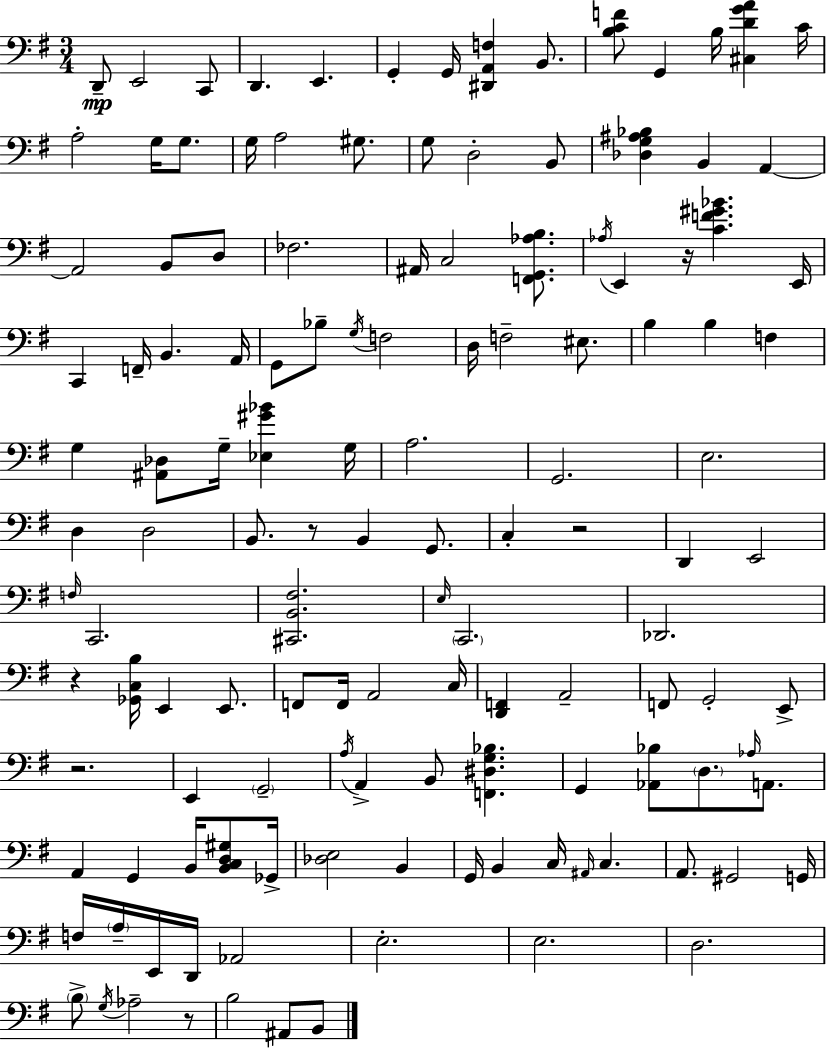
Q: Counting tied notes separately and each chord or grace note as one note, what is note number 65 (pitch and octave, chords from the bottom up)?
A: C3